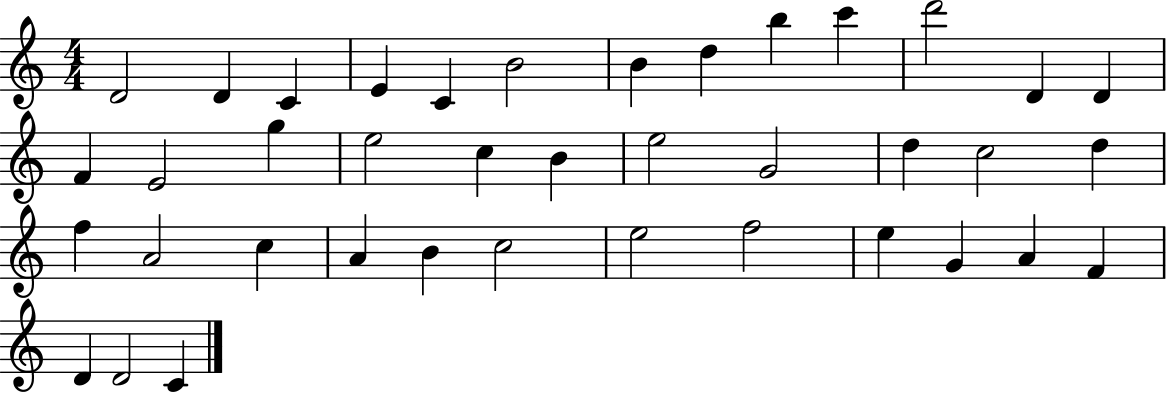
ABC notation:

X:1
T:
M:4/4
L:1/8
K:C
D4 D2 C2 | E2 C2 B4 | B2 d2 b2 c'2 | d'4 D2 D2 |
F2 E4 g2 | e4 c2 B2 | e4 G4 | d2 c4 d2 |
f2 A4 c2 | A2 B2 c4 | e4 f4 | e2 G2 A2 F2 |
D2 D4 C2 |]